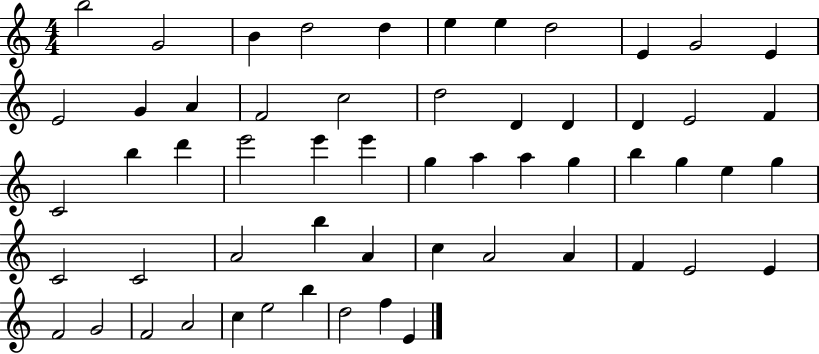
{
  \clef treble
  \numericTimeSignature
  \time 4/4
  \key c \major
  b''2 g'2 | b'4 d''2 d''4 | e''4 e''4 d''2 | e'4 g'2 e'4 | \break e'2 g'4 a'4 | f'2 c''2 | d''2 d'4 d'4 | d'4 e'2 f'4 | \break c'2 b''4 d'''4 | e'''2 e'''4 e'''4 | g''4 a''4 a''4 g''4 | b''4 g''4 e''4 g''4 | \break c'2 c'2 | a'2 b''4 a'4 | c''4 a'2 a'4 | f'4 e'2 e'4 | \break f'2 g'2 | f'2 a'2 | c''4 e''2 b''4 | d''2 f''4 e'4 | \break \bar "|."
}